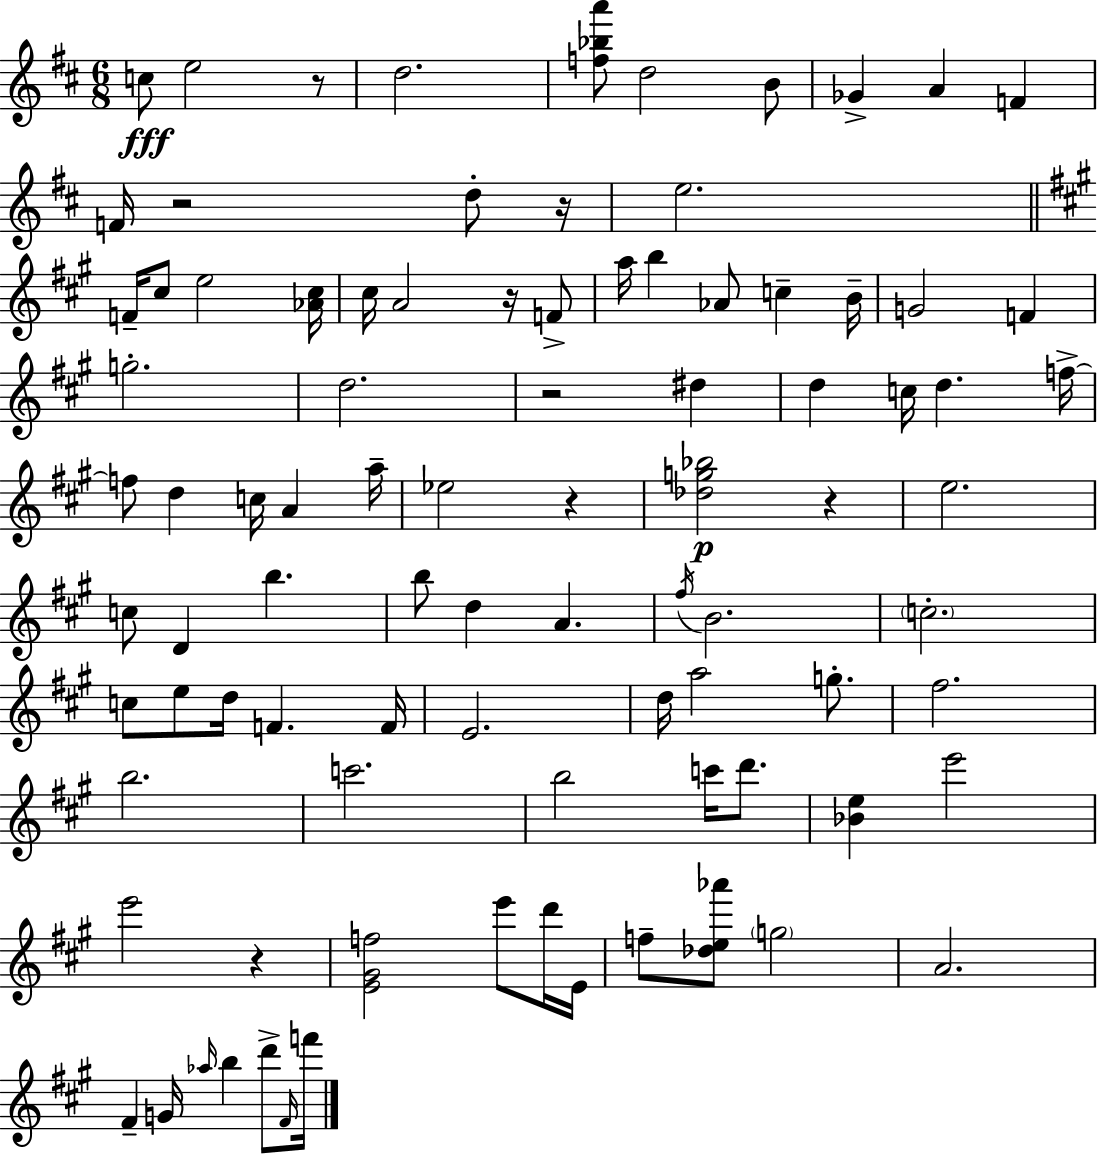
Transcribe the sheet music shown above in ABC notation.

X:1
T:
M:6/8
L:1/8
K:D
!fff!=c e4 z | d6 | [=f_ba'] d4 =B | !accent!_G2 A2 =F2 |
=F/2 z4 .d z/2 | e6 ||
K:A
!tenuto!=F/2 c e4 [_Ac]/2 | c/2 A4 z/2 !accent!=F | a/2 b2 _A !tenuto!=c2 !tenuto!B/2 | =G4 =F2 |
.=g6 | d6 | z4 ^d2 | d2 =c/2 d3 !accent!=f/2- |
=f d2 =c/2 A2 !tenuto!a/2 | _e4 z2 | !p![_d=g_b]4 z2 | e6 |
=c D2 b3 | b d2 A3 | {/f/2} B6 | .=c6 |
=c e d/2 =F3 =F/2 | E6 | d/2 a4 .=g3/2 | f6 |
b6 | =c'6 | b4 =c'/2 d'3/2 | [_Be]2 e'4 |
e'4 z2 | [EG=f]4 e' d'/2 E/2 | !tenuto!=f [_de_a'] =g4 | A6 |
!tenuto!F2 =G/2 {_a/2} b2 !accent!d' {F/2} =f'/2 |]